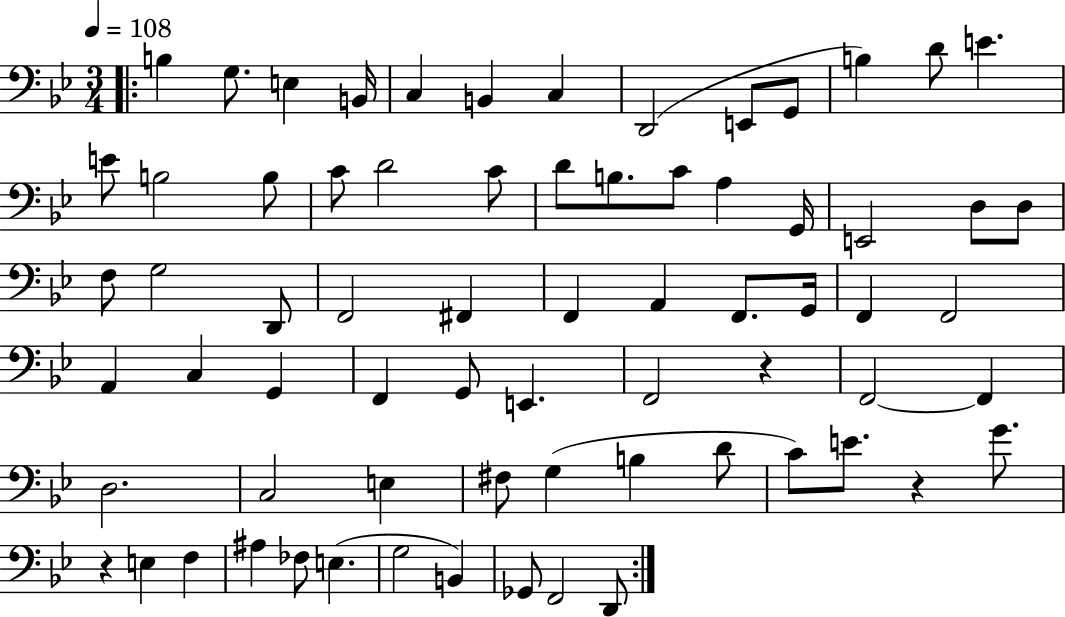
{
  \clef bass
  \numericTimeSignature
  \time 3/4
  \key bes \major
  \tempo 4 = 108
  \repeat volta 2 { \bar ".|:" b4 g8. e4 b,16 | c4 b,4 c4 | d,2( e,8 g,8 | b4) d'8 e'4. | \break e'8 b2 b8 | c'8 d'2 c'8 | d'8 b8. c'8 a4 g,16 | e,2 d8 d8 | \break f8 g2 d,8 | f,2 fis,4 | f,4 a,4 f,8. g,16 | f,4 f,2 | \break a,4 c4 g,4 | f,4 g,8 e,4. | f,2 r4 | f,2~ f,4 | \break d2. | c2 e4 | fis8 g4( b4 d'8 | c'8) e'8. r4 g'8. | \break r4 e4 f4 | ais4 fes8 e4.( | g2 b,4) | ges,8 f,2 d,8 | \break }
}